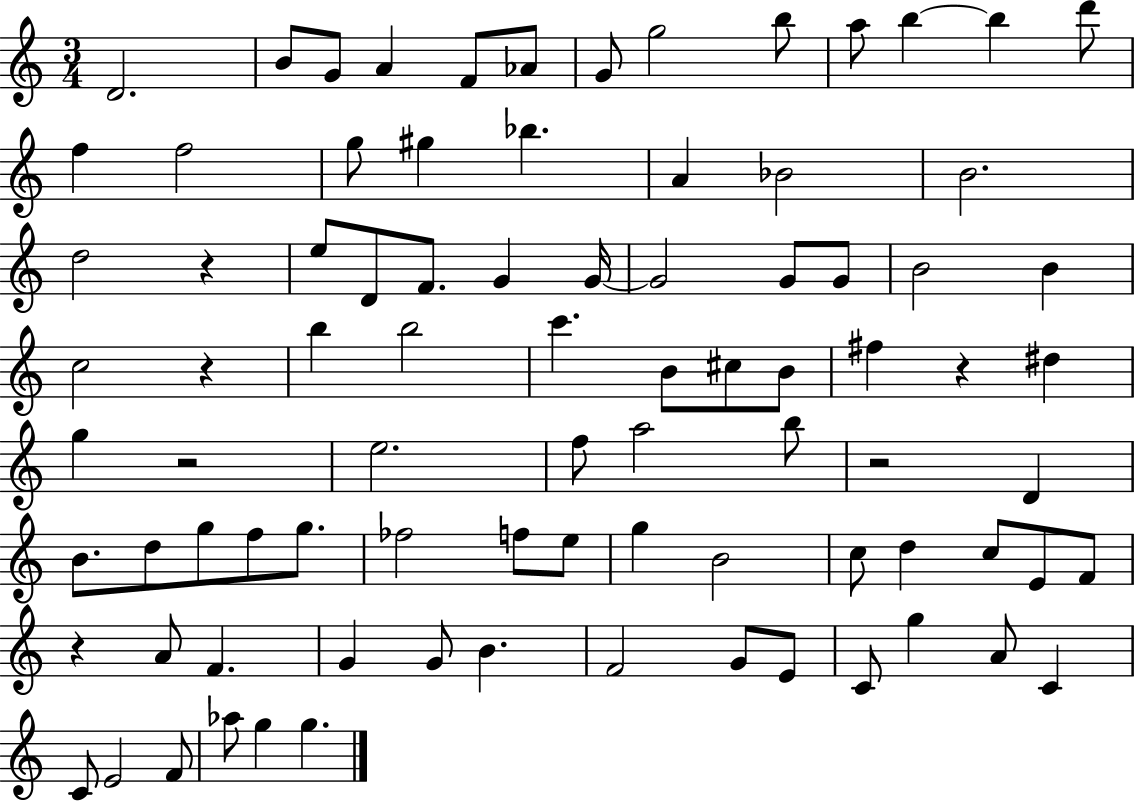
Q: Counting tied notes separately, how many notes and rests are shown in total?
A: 86